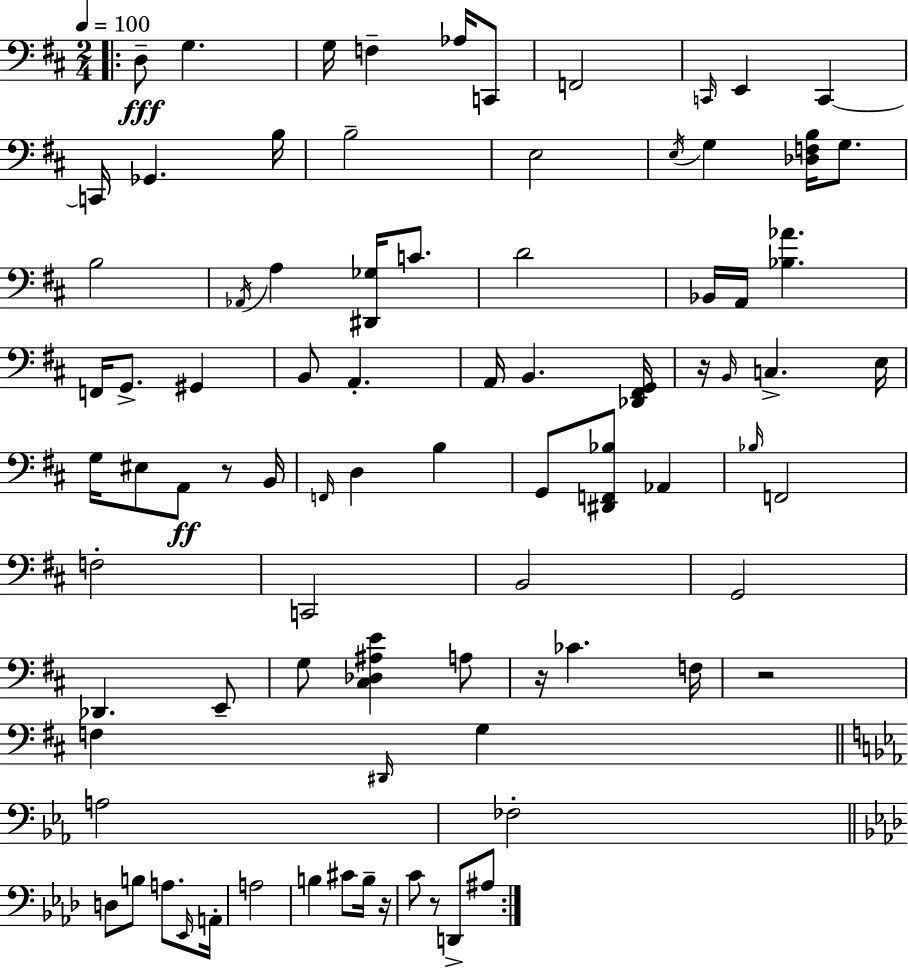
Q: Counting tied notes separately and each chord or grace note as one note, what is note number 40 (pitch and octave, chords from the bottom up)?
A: G3